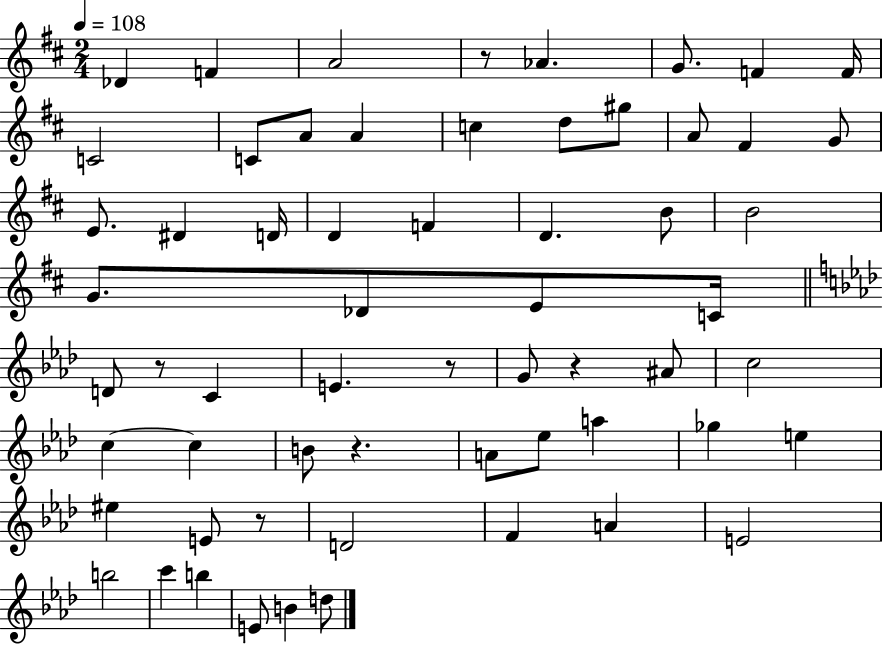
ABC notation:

X:1
T:
M:2/4
L:1/8
Q:1/4=108
K:D
_D2 =F2 | A4 | z _A3 | G3/2 =F2 =F/2 |
=C4 | =C A A2 | =c2 d ^g | A F2 G |
E3/2 ^D2 =D/2 | D2 =F2 | D3 B | B4 |
G3/2 _D E =C/2 ||
K:Fm
=D z C2 | =E3 z | G z2 ^A | c4 |
c2- c2 | =B z3 | =A e =a2 | _g2 =e2 |
^e2 =E z | =D4 | F2 =A2 | =E4 |
=b4 | c'2 =b2 | =E =B2 =d |]